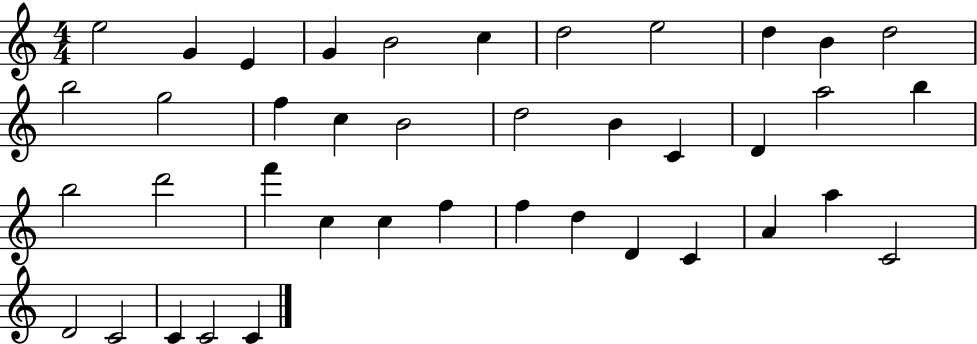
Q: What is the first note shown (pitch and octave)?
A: E5